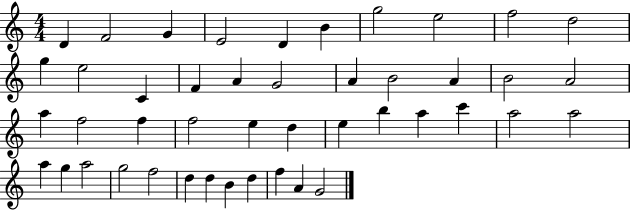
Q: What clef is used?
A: treble